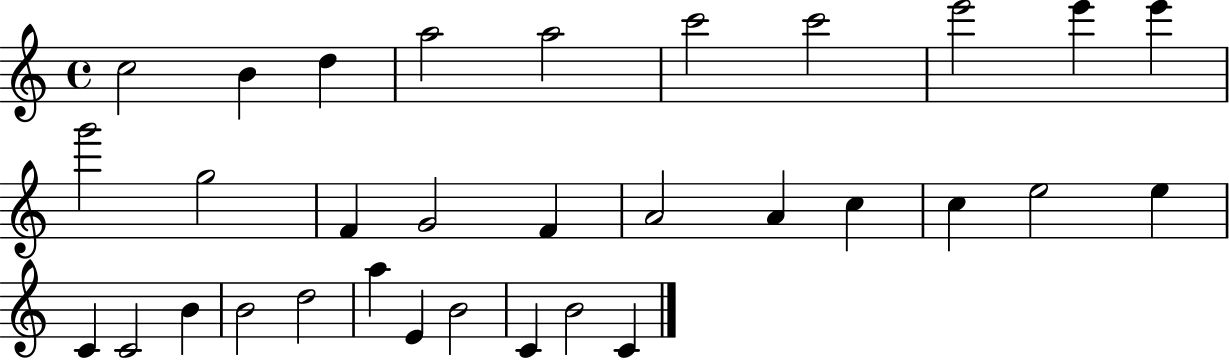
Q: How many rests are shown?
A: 0